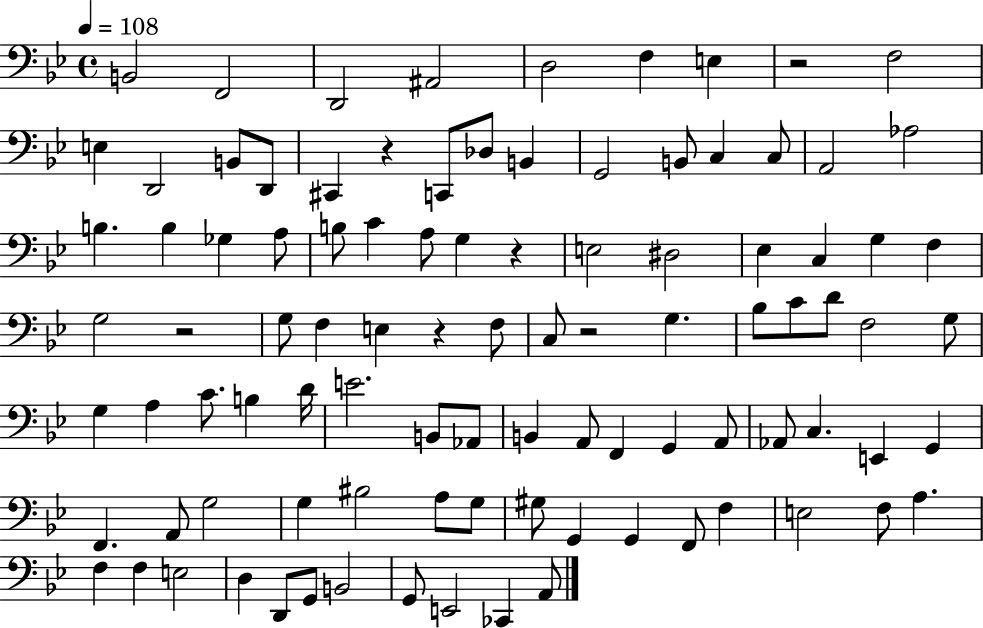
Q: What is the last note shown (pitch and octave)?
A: A2